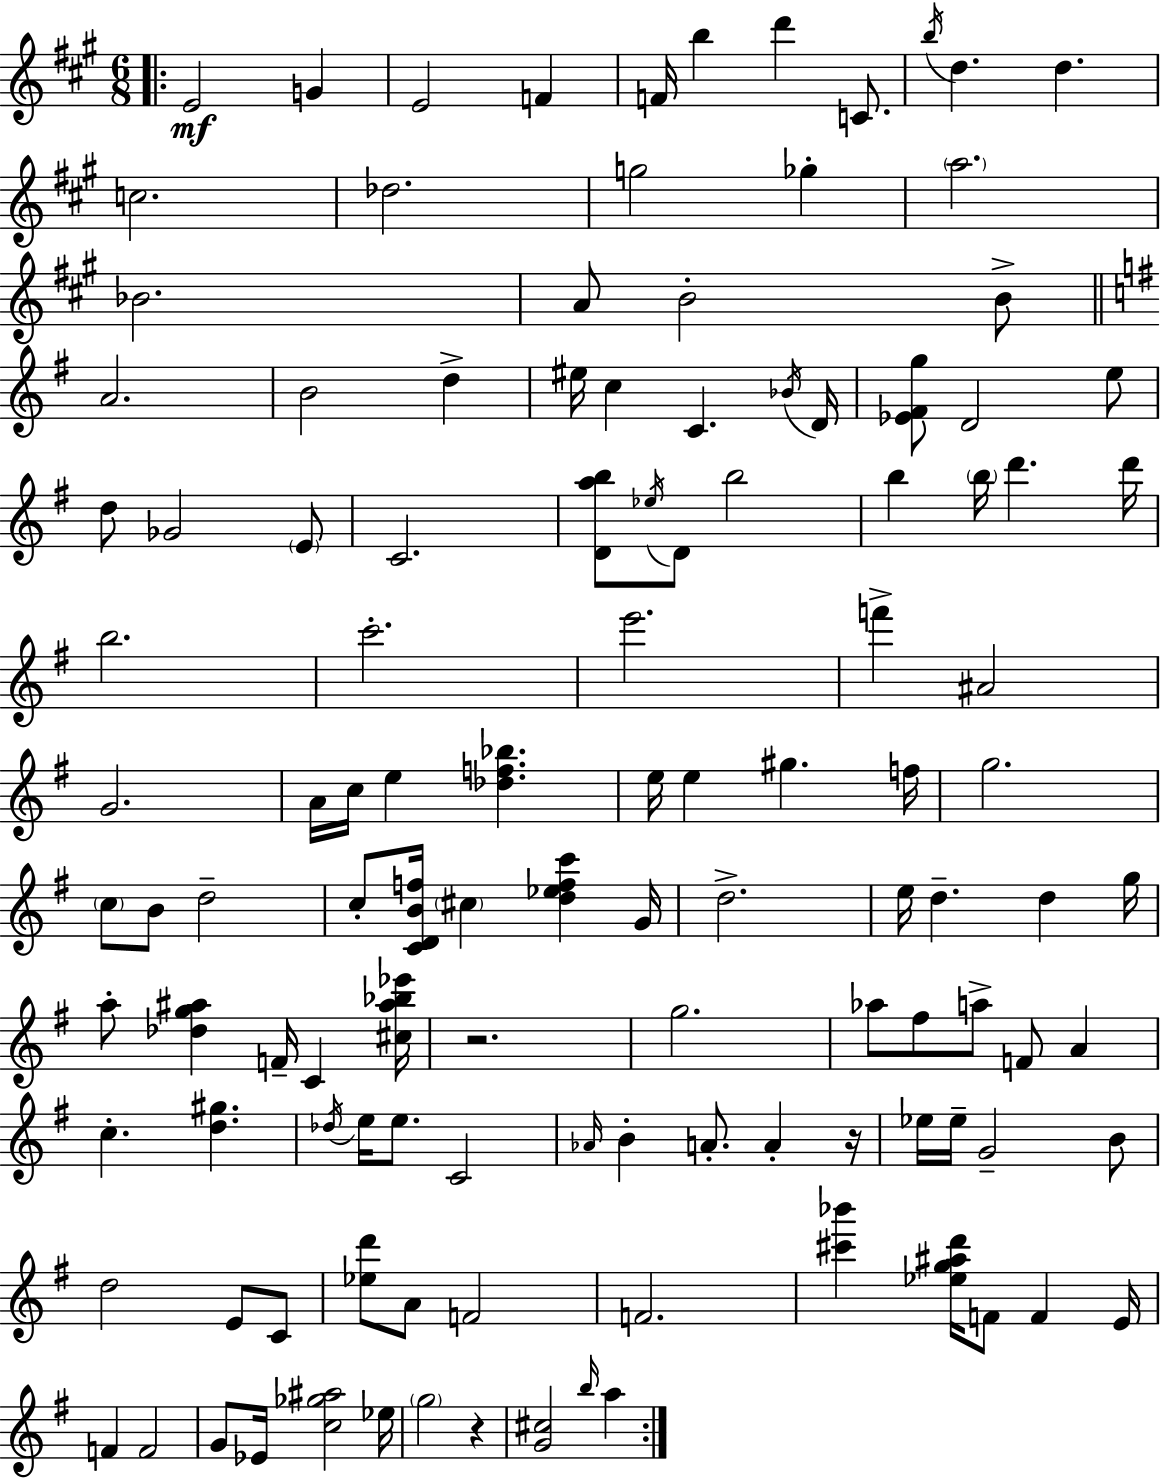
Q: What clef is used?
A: treble